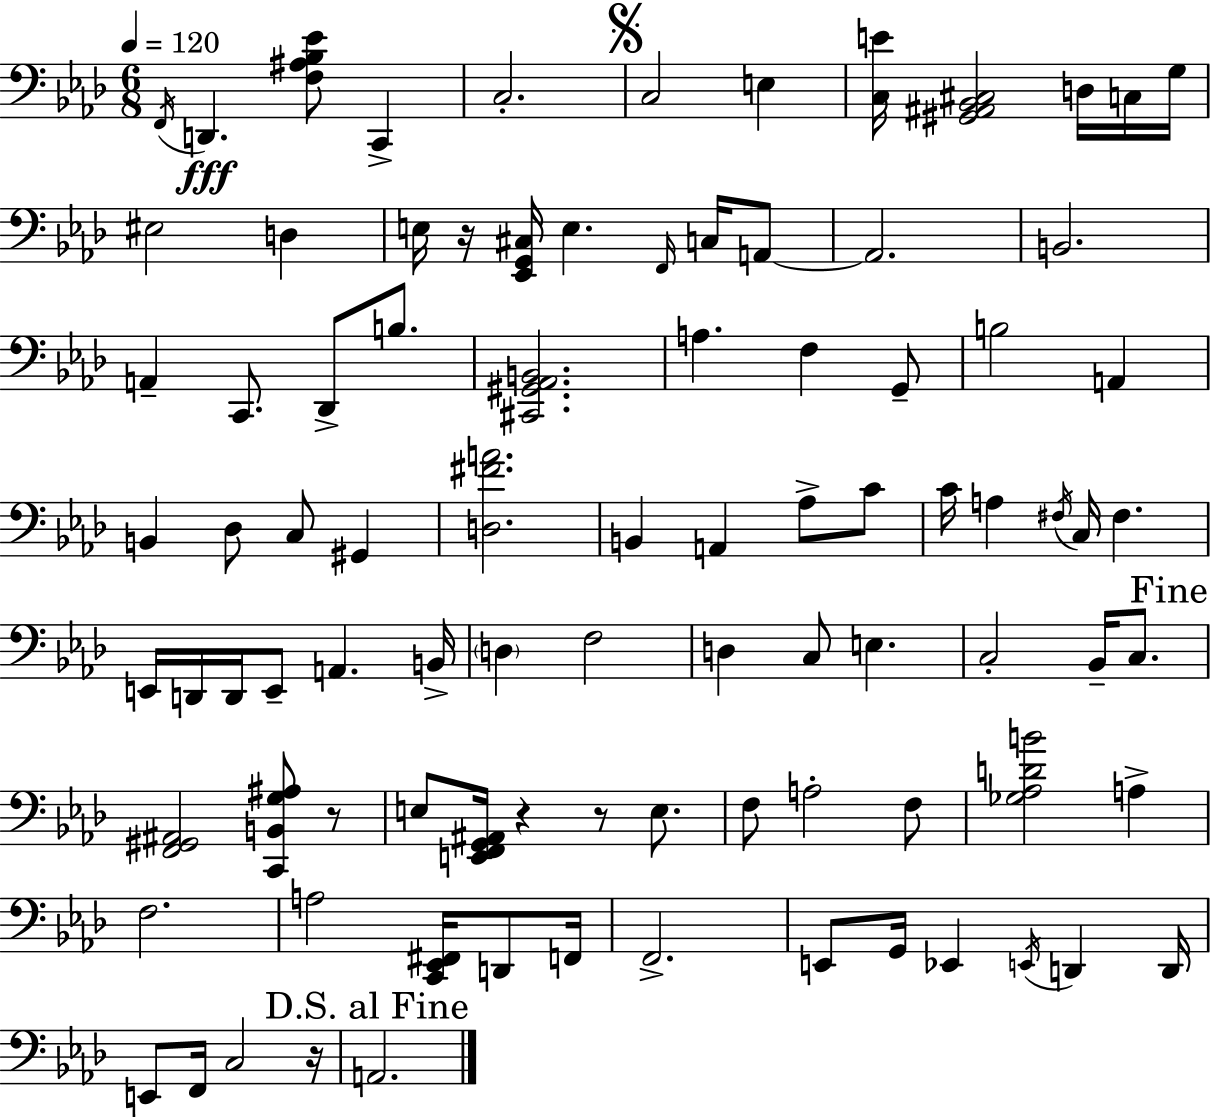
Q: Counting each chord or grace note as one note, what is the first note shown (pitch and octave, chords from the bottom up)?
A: F2